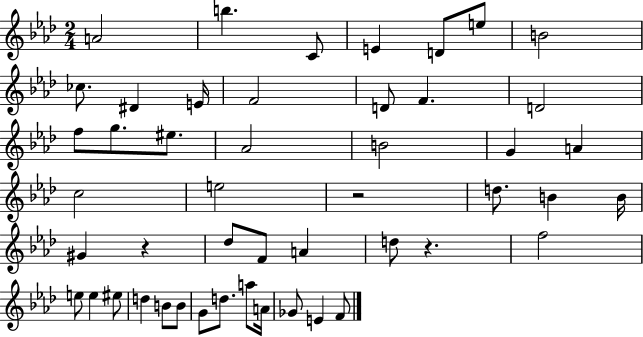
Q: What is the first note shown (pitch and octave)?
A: A4